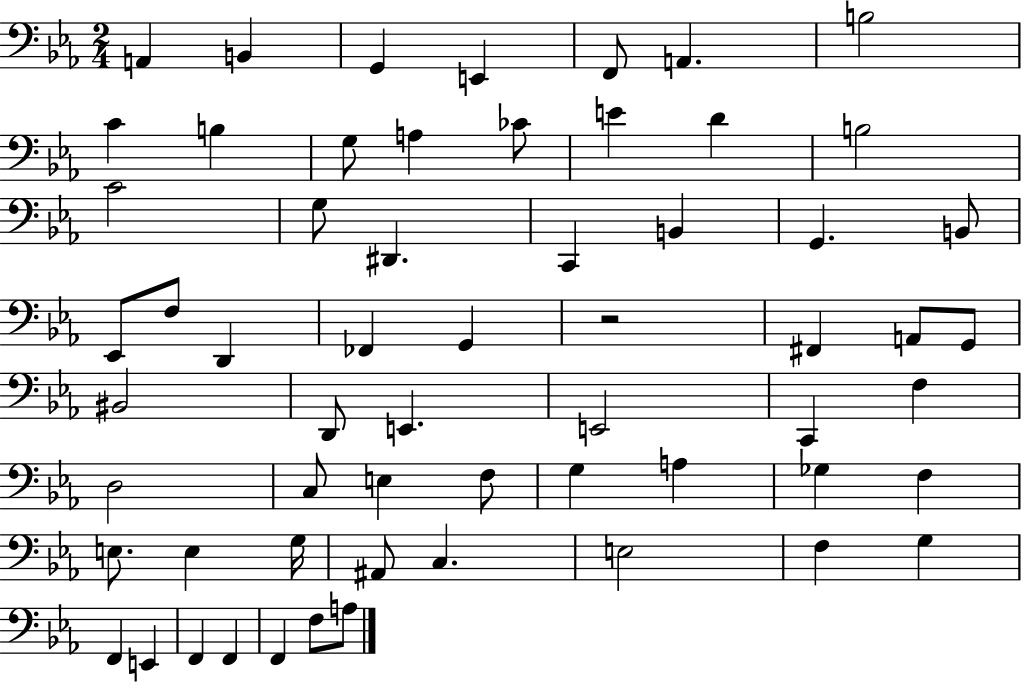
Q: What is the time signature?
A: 2/4